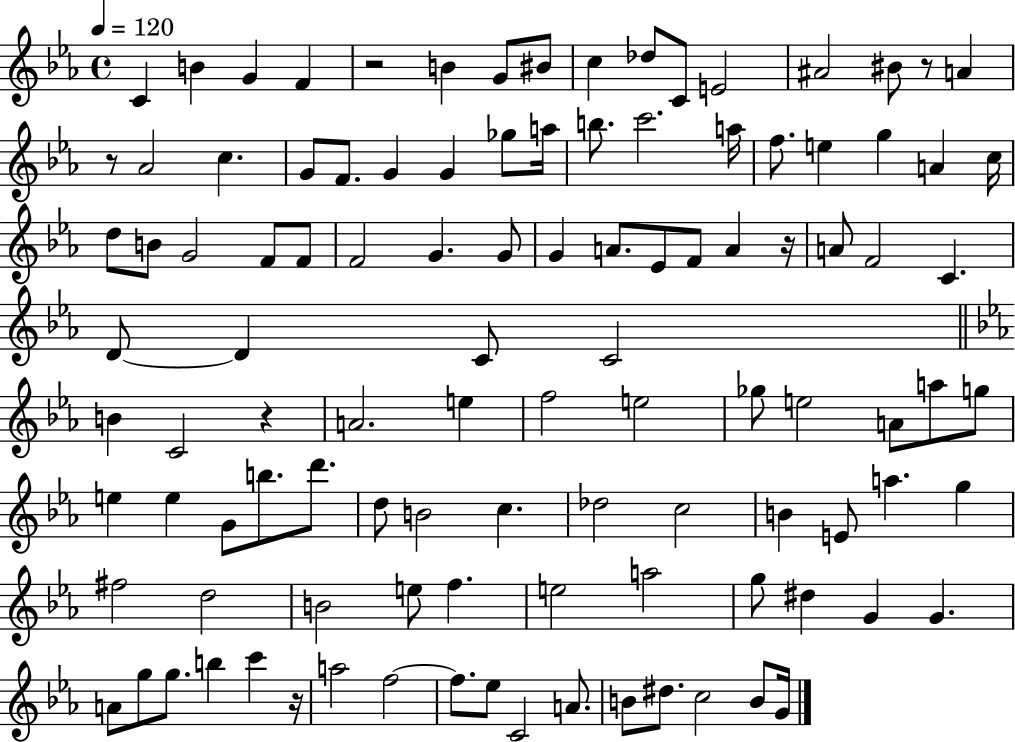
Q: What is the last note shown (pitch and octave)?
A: G4